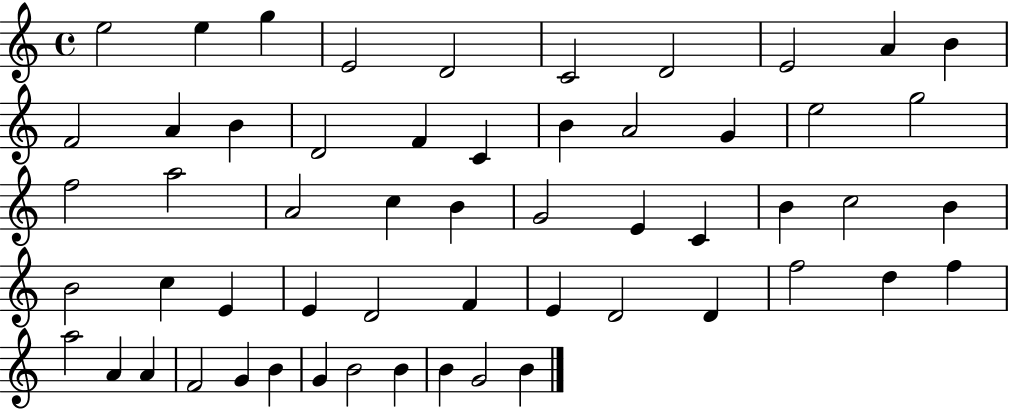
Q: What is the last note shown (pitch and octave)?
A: B4